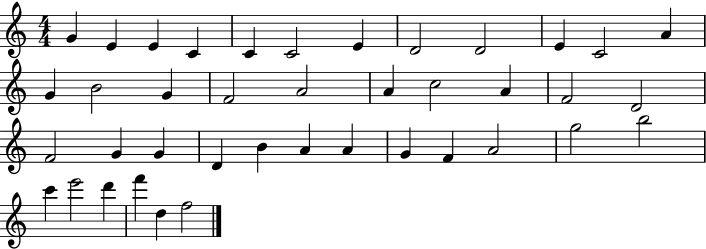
{
  \clef treble
  \numericTimeSignature
  \time 4/4
  \key c \major
  g'4 e'4 e'4 c'4 | c'4 c'2 e'4 | d'2 d'2 | e'4 c'2 a'4 | \break g'4 b'2 g'4 | f'2 a'2 | a'4 c''2 a'4 | f'2 d'2 | \break f'2 g'4 g'4 | d'4 b'4 a'4 a'4 | g'4 f'4 a'2 | g''2 b''2 | \break c'''4 e'''2 d'''4 | f'''4 d''4 f''2 | \bar "|."
}